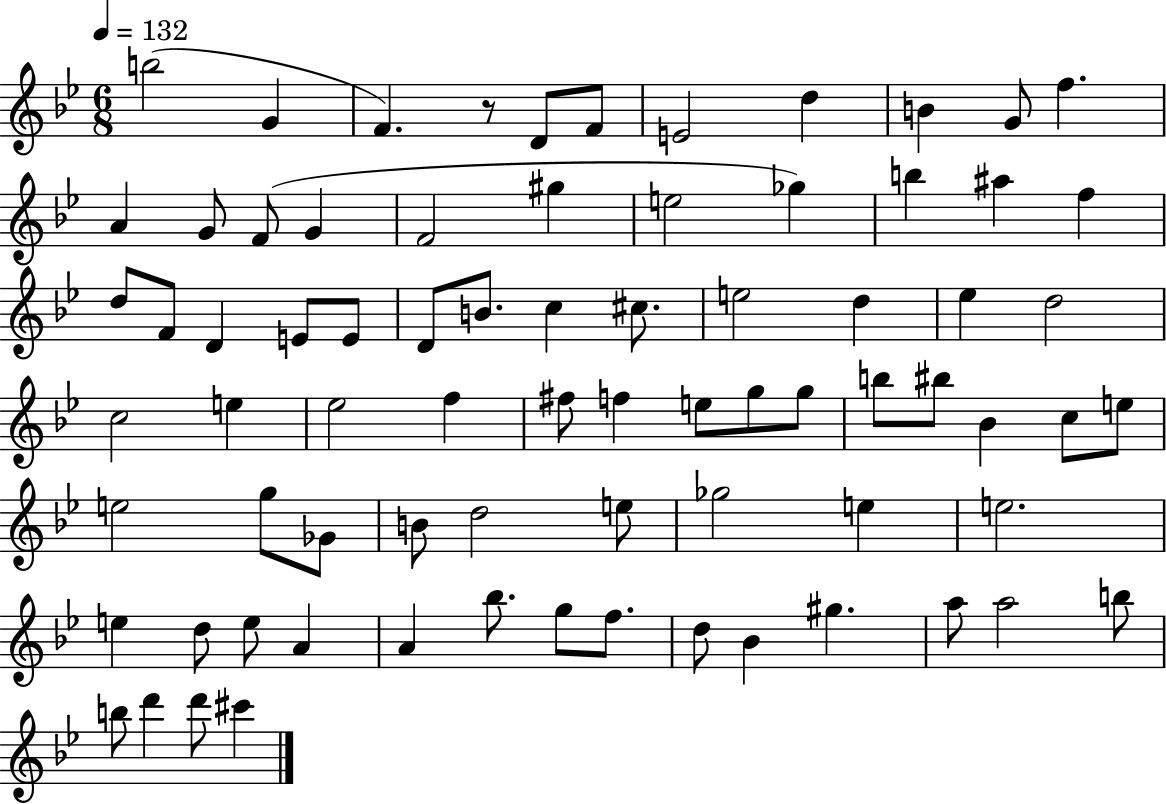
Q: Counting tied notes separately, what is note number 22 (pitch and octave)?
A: D5